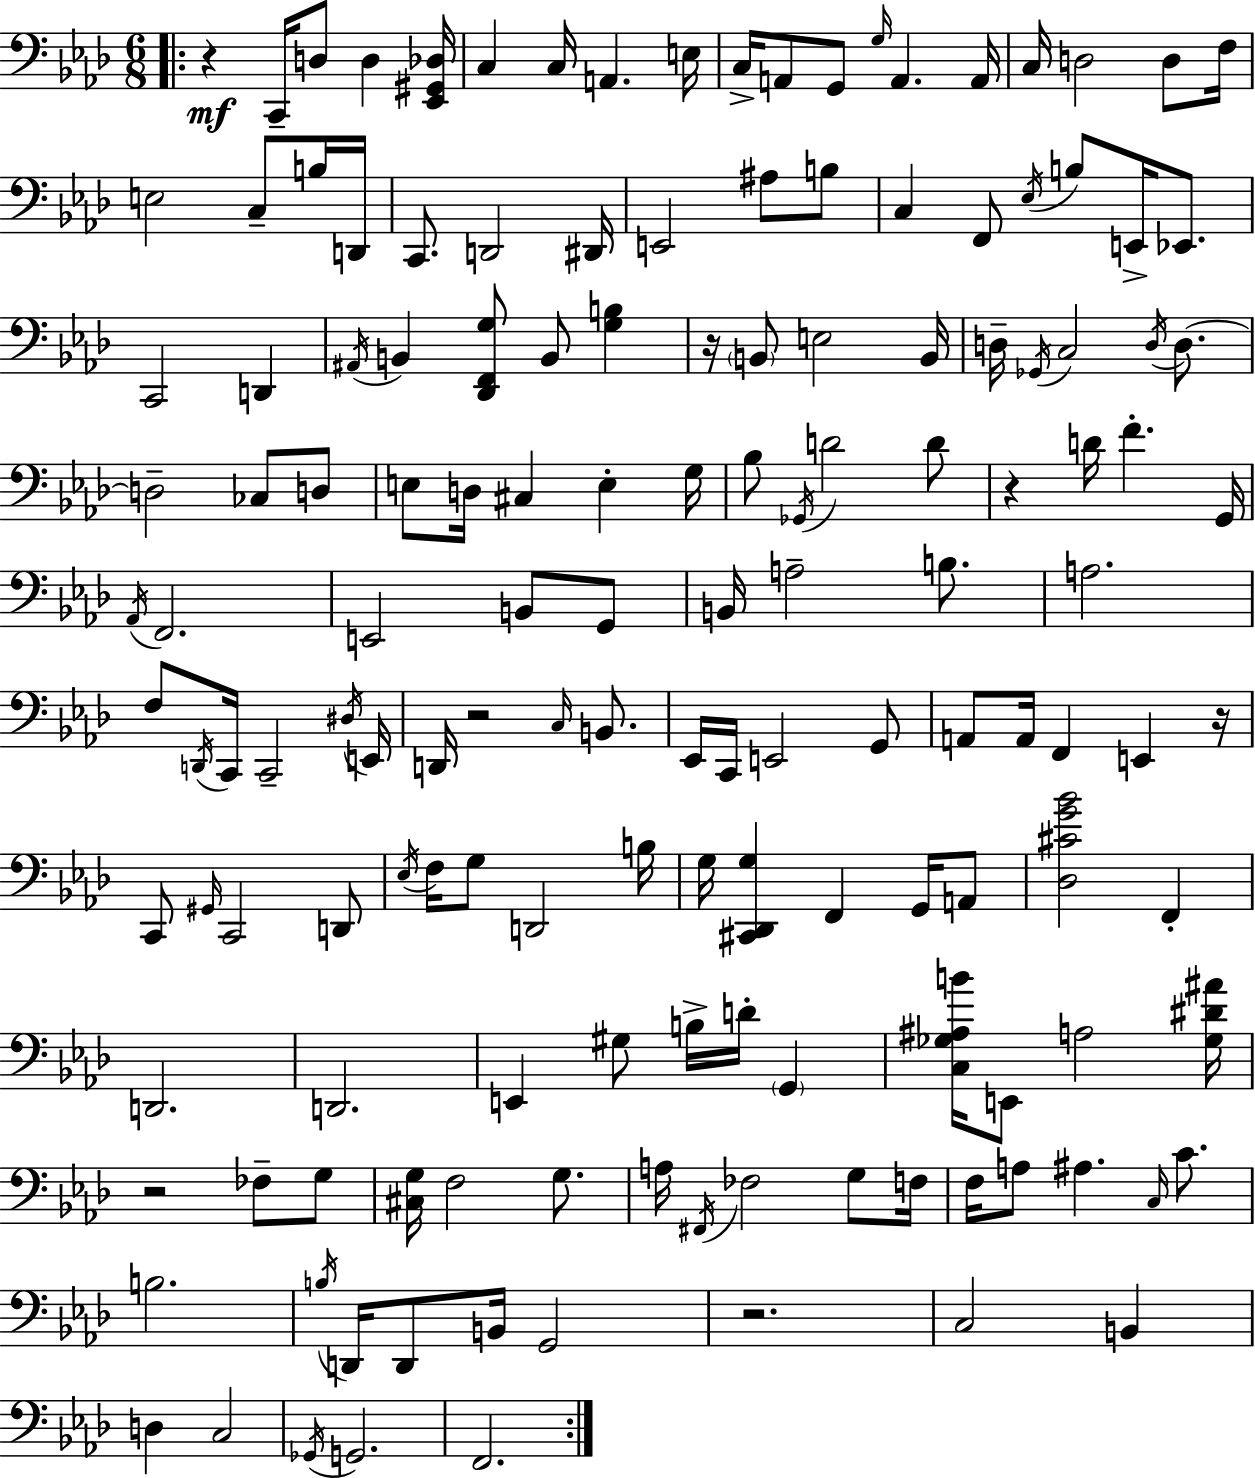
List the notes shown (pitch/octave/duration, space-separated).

R/q C2/s D3/e D3/q [Eb2,G#2,Db3]/s C3/q C3/s A2/q. E3/s C3/s A2/e G2/e {G3/s} A2/q. A2/s C3/s D3/h D3/e F3/s E3/h C3/e B3/s D2/s C2/e. D2/h D#2/s E2/h A#3/e B3/e C3/q F2/e {Eb3/s} B3/e E2/s Eb2/e. C2/h D2/q {A#2/s} B2/q [Db2,F2,G3]/e B2/e [G3,B3]/q R/s B2/e E3/h B2/s D3/s {Gb2/s} C3/h {D3/s} D3/e. D3/h Cb3/e D3/e E3/e D3/s C#3/q E3/q G3/s Bb3/e {Gb2/s} D4/h D4/e R/q D4/s F4/q. G2/s {Ab2/s} F2/h. E2/h B2/e G2/e B2/s A3/h B3/e. A3/h. F3/e {D2/s} C2/s C2/h {D#3/s} E2/s D2/s R/h {C3/s} B2/e. Eb2/s C2/s E2/h G2/e A2/e A2/s F2/q E2/q R/s C2/e {G#2/s} C2/h D2/e {Eb3/s} F3/s G3/e D2/h B3/s G3/s [C#2,Db2,G3]/q F2/q G2/s A2/e [Db3,C#4,G4,Bb4]/h F2/q D2/h. D2/h. E2/q G#3/e B3/s D4/s G2/q [C3,Gb3,A#3,B4]/s E2/e A3/h [Gb3,D#4,A#4]/s R/h Fb3/e G3/e [C#3,G3]/s F3/h G3/e. A3/s {F#2/s} Fb3/h G3/e F3/s F3/s A3/e A#3/q. {C3/s} C4/e. B3/h. {B3/s} D2/s D2/e B2/s G2/h R/h. C3/h B2/q D3/q C3/h {Gb2/s} G2/h. F2/h.